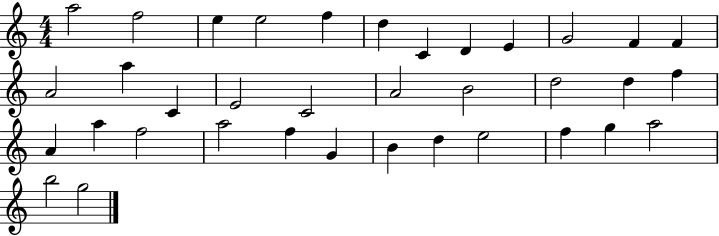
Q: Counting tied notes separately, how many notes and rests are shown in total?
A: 36